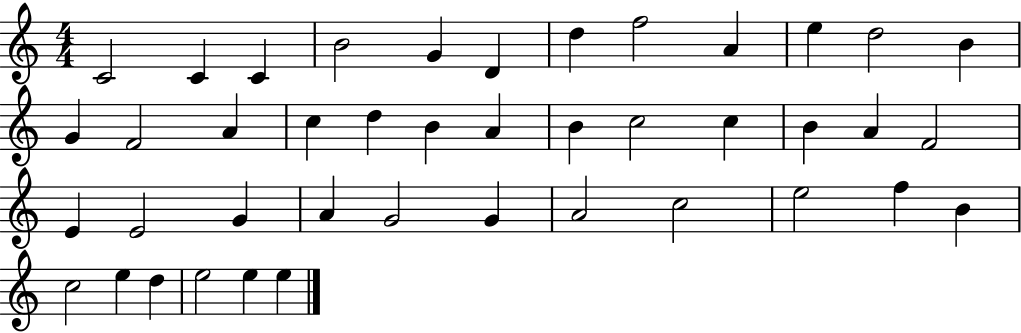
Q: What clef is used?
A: treble